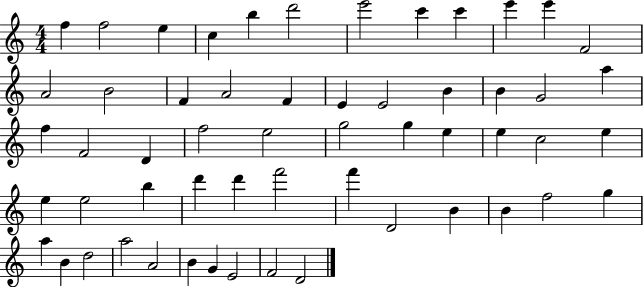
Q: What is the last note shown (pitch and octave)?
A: D4